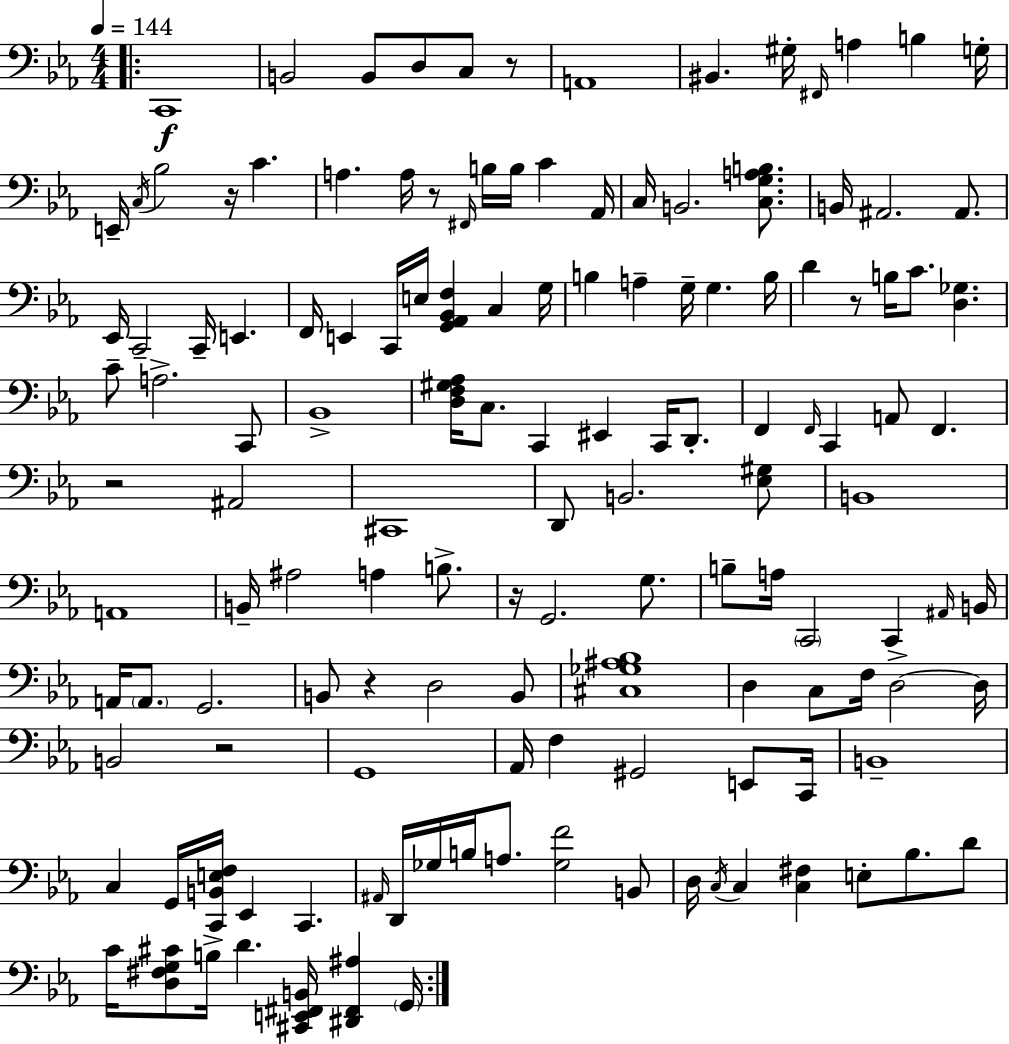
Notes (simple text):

C2/w B2/h B2/e D3/e C3/e R/e A2/w B#2/q. G#3/s {F#2/s} A3/q B3/q G3/s E2/s {C3/s} Bb3/h R/s C4/q. A3/q. A3/s R/e {F#2/s} B3/s B3/s C4/q Ab2/s C3/s B2/h. [C3,G3,A3,B3]/e. B2/s A#2/h. A#2/e. Eb2/s C2/h C2/s E2/q. F2/s E2/q C2/s E3/s [G2,Ab2,Bb2,F3]/q C3/q G3/s B3/q A3/q G3/s G3/q. B3/s D4/q R/e B3/s C4/e. [D3,Gb3]/q. C4/e A3/h. C2/e Bb2/w [D3,F3,G#3,Ab3]/s C3/e. C2/q E#2/q C2/s D2/e. F2/q {F2/s} C2/q A2/e F2/q. R/h A#2/h C#2/w D2/e B2/h. [Eb3,G#3]/e B2/w A2/w B2/s A#3/h A3/q B3/e. R/s G2/h. G3/e. B3/e A3/s C2/h C2/q {A#2/s} B2/s A2/s A2/e. G2/h. B2/e R/q D3/h B2/e [C#3,Gb3,A#3,Bb3]/w D3/q C3/e F3/s D3/h D3/s B2/h R/h G2/w Ab2/s F3/q G#2/h E2/e C2/s B2/w C3/q G2/s [C2,B2,E3,F3]/s Eb2/q C2/q. {A#2/s} D2/s Gb3/s B3/s A3/e. [Gb3,F4]/h B2/e D3/s {C3/s} C3/q [C3,F#3]/q E3/e Bb3/e. D4/e C4/s [D3,F#3,G3,C#4]/e B3/s D4/q. [C#2,E2,F#2,B2]/s [D#2,F#2,A#3]/q G2/s